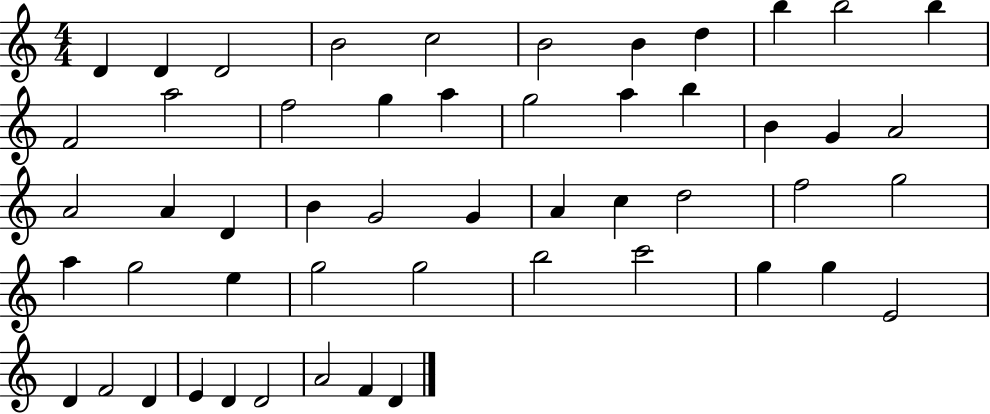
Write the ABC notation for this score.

X:1
T:
M:4/4
L:1/8
K:C
D2 D2 D4 | B4 c4 | B4 B2 d2 | b2 b4 b2 |
F4 a4 | f4 g2 a2 | g4 a2 b2 | B2 G2 A4 |
A4 A2 D2 | B2 G4 G2 | A2 c2 d4 | f4 g4 |
a2 g4 e2 | g4 g4 | b4 c'4 | g2 g2 E4 |
D2 F4 D2 | E2 D2 D4 | A4 F2 D2 |]